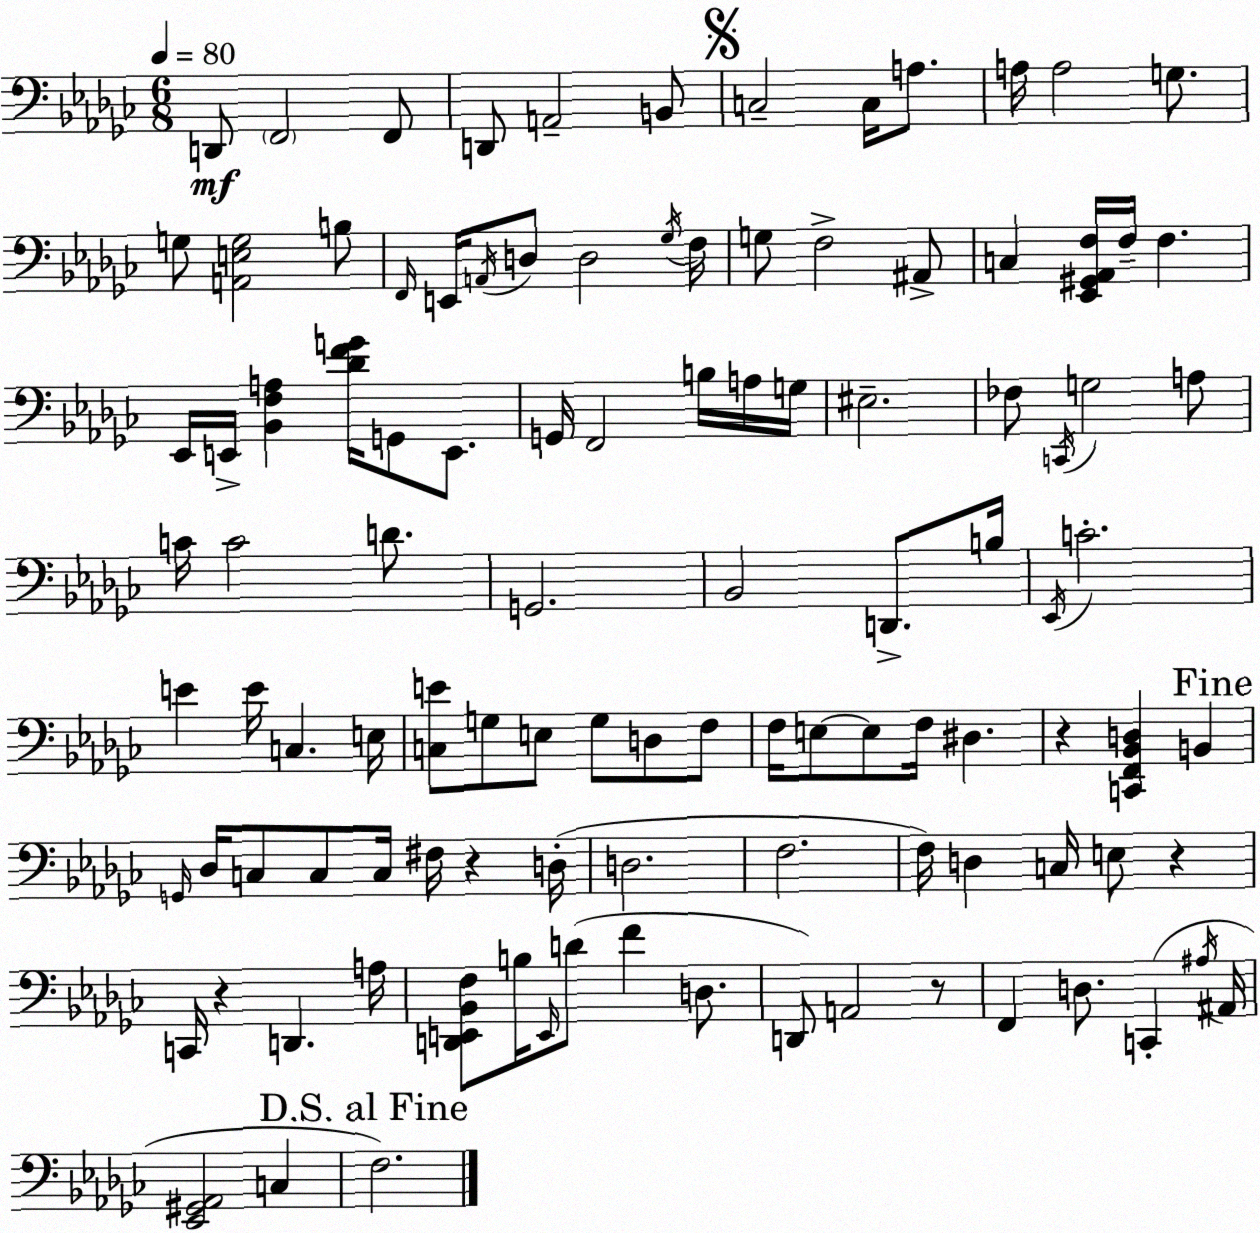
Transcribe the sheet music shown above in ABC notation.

X:1
T:
M:6/8
L:1/8
Q:1/4=80
K:Ebm clef=bass
!mf!=D,, F,,4 F,, | =D,, !tenuto!=A,,4 =B,, !segno!| !tenuto!=C,4 =C,/2 =A,3/2 | =A,/2 =A,4 =G,3/2 |
=G, [=A,,=E,=G,]4 =B, | {F,,/2} =E,,/2 {/=A,,/2} =D, =D,4 {/G,/2} F,/2 | =G, !accent!F,4 !accent!^A,, | =C,2 [E,,^G,,A,,F,]/2 !tenuto!F,/2 F,3 |
E,,/2 !accent!=E,,/2 [B,,F,=A,]2 [DF=G]/2 =G,, =E,,3/2 | =G,,/2 F,,4 =B,/2 =A,/2 =G,/2 | !tenuto!^E,6 | _F, {/=C,,/2} =G,4 =A, |
=C/2 =C4 =D3/2 | =G,,6 | B,,4 !accent!=D,,3/2 =B,/2 | {/E,,/2} .=C6 |
=E2 =E/2 =C,3 =E,/2 | [=C,=E] =G, =E, =G, =D, F, | F,/2 =E,- =E, F,/2 ^D,3 | z2 [=C,,F,,B,,=D,]2 =B,,2 "^Fine"|
{=G,,/2} D,/2 =C, =C, =C,/2 ^F,/2 z2 (.=D,/2 | =D,6 | F,6 | F,/2) =D,2 =C,/2 =E, z2 |
=C,,/2 z2 =D,,3 =A,/2 | [=D,,=E,,B,,F,] =B,/2 {=E,,/2} (=D F2 =D,3/2 | =D,,) =A,,4 z | F,,2 =D,3/2 (.=C,,2 {/^A,/2} ^A,,/2 |
[E,,^G,,A,,]4 =C,2 | F,6) "^D.S. al Fine"|]